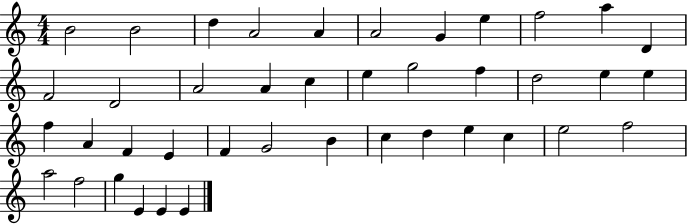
B4/h B4/h D5/q A4/h A4/q A4/h G4/q E5/q F5/h A5/q D4/q F4/h D4/h A4/h A4/q C5/q E5/q G5/h F5/q D5/h E5/q E5/q F5/q A4/q F4/q E4/q F4/q G4/h B4/q C5/q D5/q E5/q C5/q E5/h F5/h A5/h F5/h G5/q E4/q E4/q E4/q